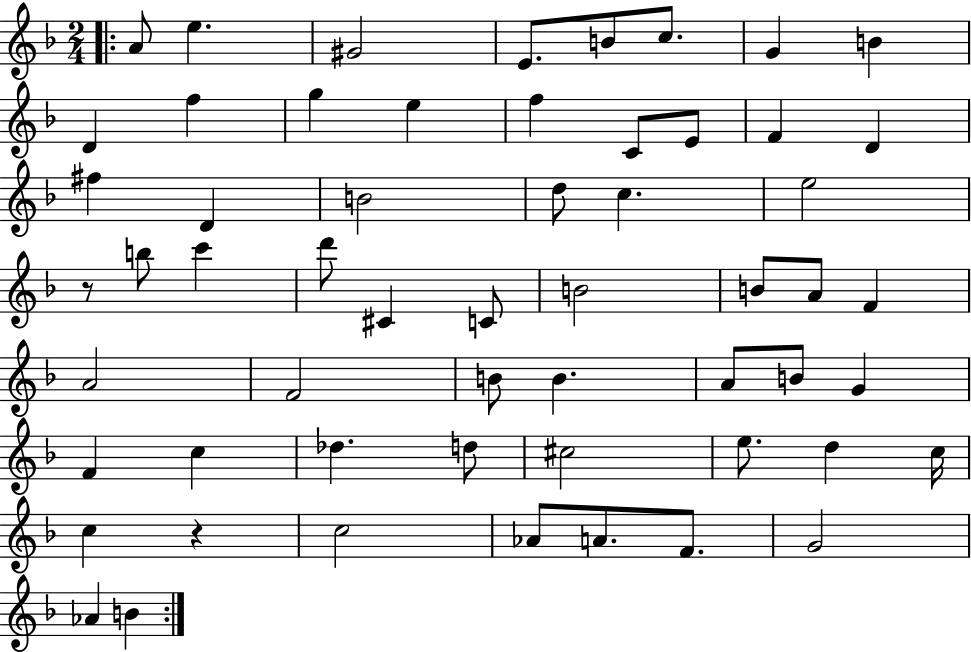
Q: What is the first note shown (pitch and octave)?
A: A4